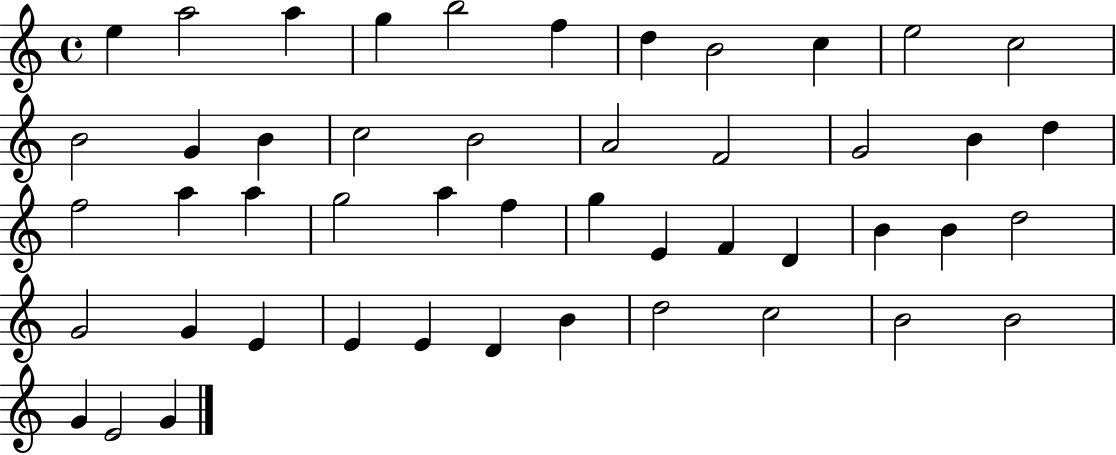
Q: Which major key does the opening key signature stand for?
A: C major